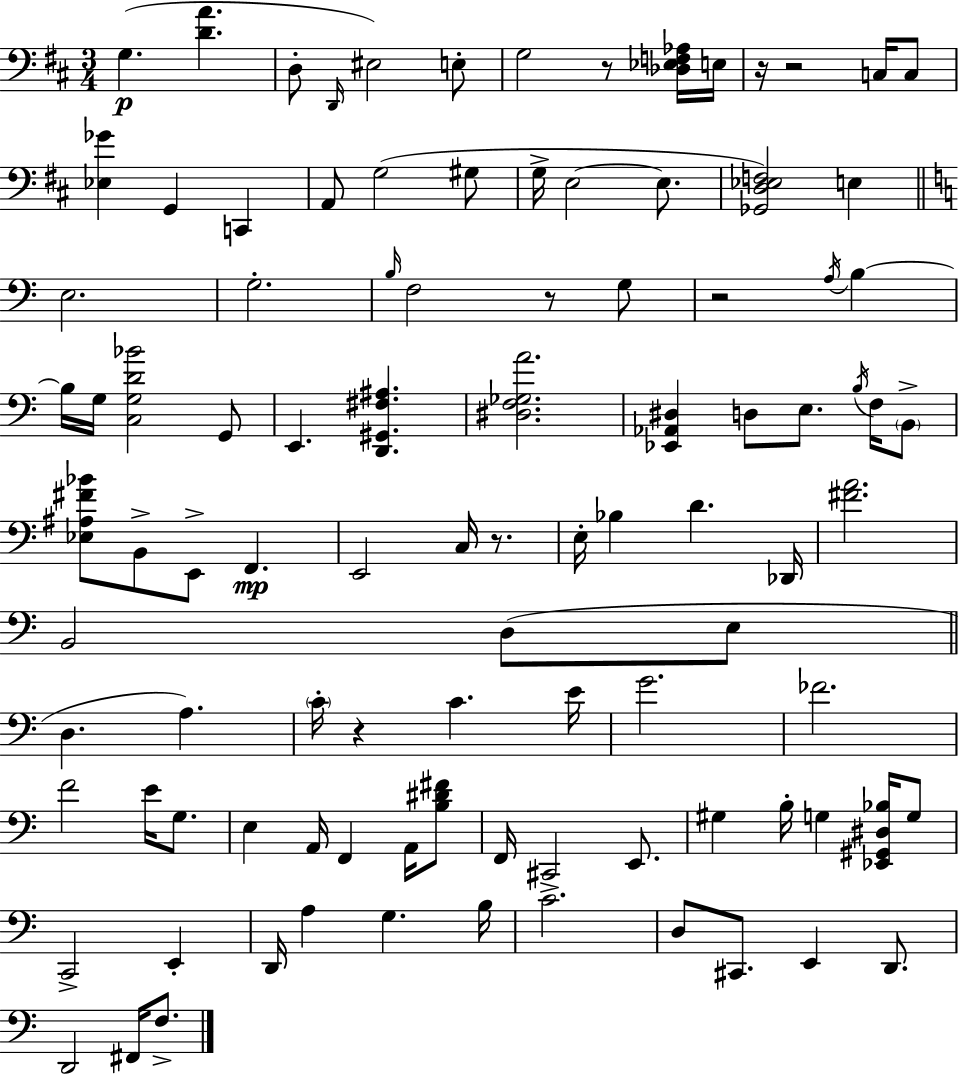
X:1
T:
M:3/4
L:1/8
K:D clef=bass
(!p!G,3 [DA]3 | .D, {D,,/2} ^E,4) .=E, | G,4 z [_D,_E,=F,_A,]/2 =E,/2 | z/2 z4 =C,/2 =C, |
[_E,_G]2 =G,,2 =C,,2 | A,, (G,4 ^G, | !accent!G,/2 E,4- E,3/2 | [_G,,D,_E,=F,]4) =E,2 ||
K:C clef=bass
E,6 | .G,6 | {B,/2} F,4 z G, | z4 {/A,/2} B,2- |
B,/2 G,/2 [C,G,D_B]4 G,, | E,,3 [D,,^G,,^F,^A,]3 | [^D,F,_G,A]6 | [_E,,_A,,^D,]2 =D, =E,3/2 {/B,/2} F,/2 !accent!B,, |
[_E,^A,^F_B] !accent!=B,, !accent!=E,, !mp!=F,,3 | E,,4 C,/2 z3/2 | .E,/2 _B,2 D3 _D,,/2 | [^FA]6 |
B,,4 (D, E, ||
K:C clef=bass
D,3 A,3) | .C/2 z2 C3 E/2 | G6 | _F6 |
F4 E/2 G,3/2 | E,2 A,,/2 F,,2 A,,/2 [B,^D^F] | F,,/2 !accent!^C,,4 E,,3/2 | ^G,2 .B,/2 =G,2 [_E,,^G,,^D,_B,]/2 =G, |
!accent!C,,4 .E,,2 | D,,/2 A,2 G,3 B,/2 | C6 | D, ^C,,3/2 E,,2 D,,3/2 |
D,,4 ^F,,/2 !accent!=F,3/2 |]